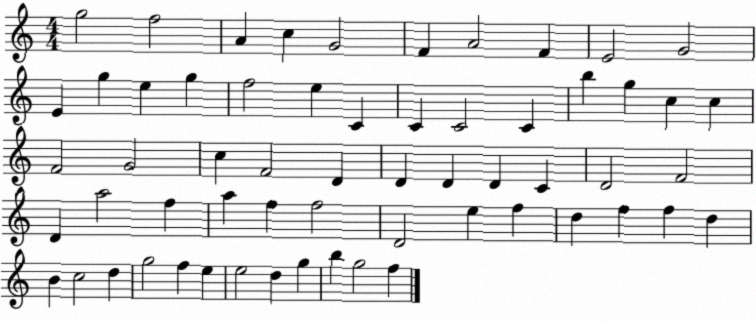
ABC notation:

X:1
T:
M:4/4
L:1/8
K:C
g4 f4 | A2 c2 G4 | F2 A4 F2 | E4 G4 |
E2 g2 e2 g2 | f4 e2 C2 | C2 C4 C2 | b2 g2 c2 c2 |
F4 G4 | c2 F4 D2 | D2 D2 D2 C2 | D4 F4 |
D2 a4 f2 | a2 f2 f4 | D4 e2 f2 | d2 f2 f2 d2 |
B2 c4 d2 | g4 f2 e2 | e4 d2 g2 | b2 g4 f2 |]